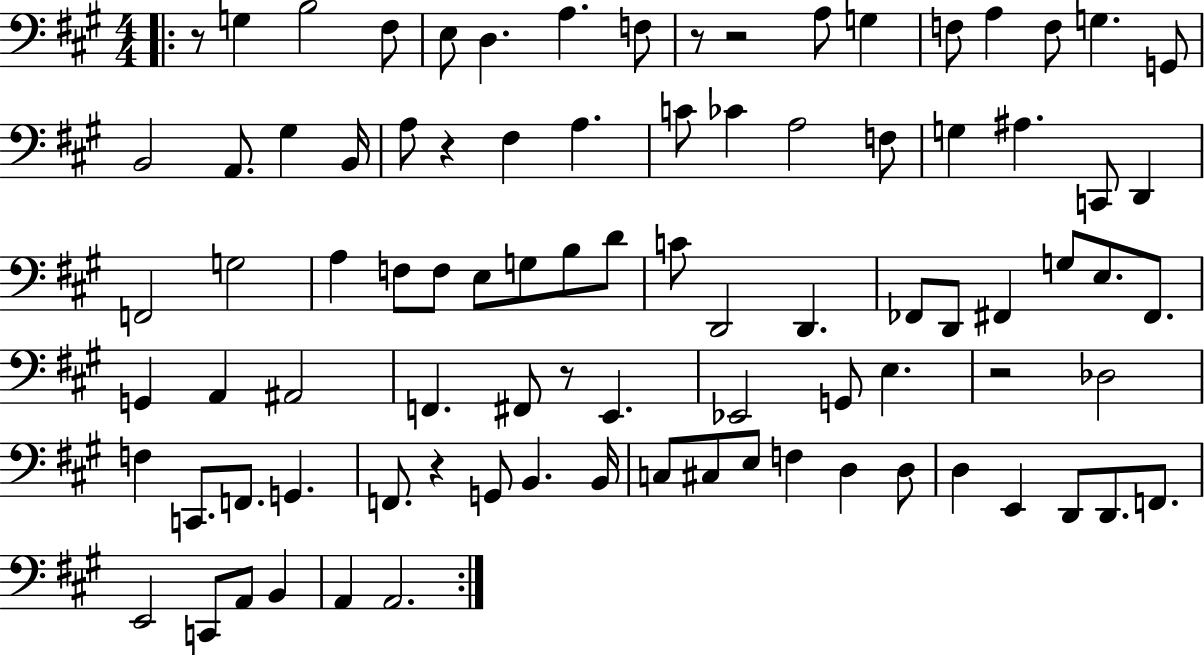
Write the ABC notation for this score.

X:1
T:
M:4/4
L:1/8
K:A clef=bass
|: z =G,2 B,4 F, | E, D,3 A,3 =F, | z z4 A, =G,2 | =F, A,2 =F, =G,3 =G,, |
B,,4 A,,3/2 G,2 B,,/2 | A, z2 F,2 A,3 | =C _C2 A,4 =F, | =G,2 ^A,3 =C,, D,,2 |
=F,,4 =G,4 | A,2 =F, =F, E, =G, B, D | =C D,,4 D,,3 | _F,, D,, ^F,,2 =G, E,3/2 ^F,,3/2 |
=G,,2 A,,2 ^A,,4 | =F,,3 ^F,, z E,,3 | _E,,4 =G,, =E,3 | z4 _D,4 |
=F,2 =C,,3/2 =F,,3/2 =G,,3 | =F,,3/2 z2 =G,, B,,3 B,,/2 | =C, ^C, E, =F,2 D,2 D, | D,2 E,,2 D,, D,,3/2 =F,,3/2 |
E,,4 =C,, A,, B,,2 | A,,2 A,,6 :|